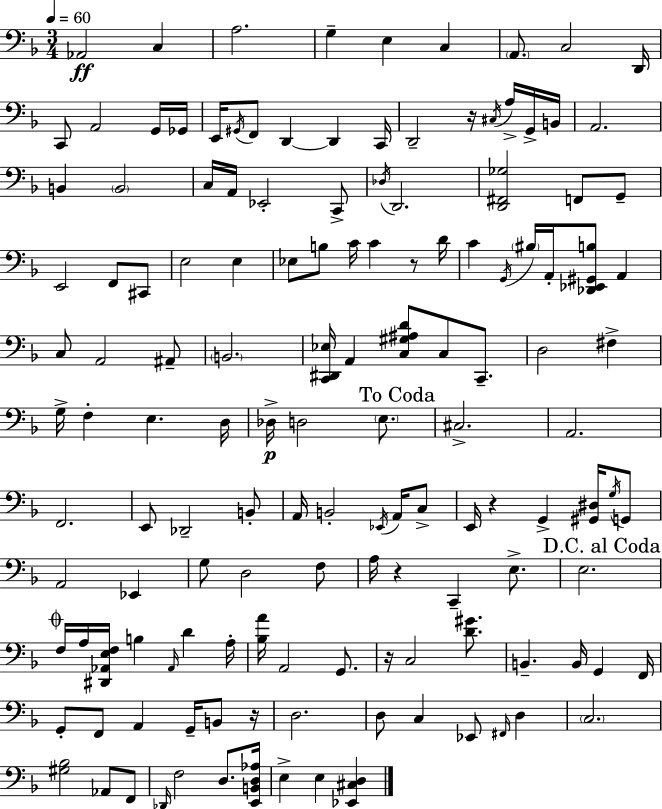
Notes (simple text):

Ab2/h C3/q A3/h. G3/q E3/q C3/q A2/e. C3/h D2/s C2/e A2/h G2/s Gb2/s E2/s {G#2/s} F2/e D2/q D2/q C2/s D2/h R/s {C#3/s} A3/s G2/s B2/s A2/h. B2/q B2/h C3/s A2/s Eb2/h C2/e {Db3/s} D2/h. [D2,F#2,Gb3]/h F2/e G2/e E2/h F2/e C#2/e E3/h E3/q Eb3/e B3/e C4/s C4/q R/e D4/s C4/q {G2/s} B#3/s A2/s [Db2,Eb2,G#2,B3]/e A2/q C3/e A2/h A#2/e B2/h. [C2,D#2,Eb3]/s A2/q [C3,G#3,A#3,D4]/e C3/e C2/e. D3/h F#3/q G3/s F3/q E3/q. D3/s Db3/s D3/h E3/e. C#3/h. A2/h. F2/h. E2/e Db2/h B2/e A2/s B2/h {Eb2/s} A2/s C3/e E2/s R/q G2/q [G#2,D#3]/s {G3/s} G2/e A2/h Eb2/q G3/e D3/h F3/e A3/s R/q C2/q E3/e. E3/h. F3/s A3/s [D#2,Ab2,E3,F3]/s B3/q {Ab2/s} D4/q A3/s [Bb3,A4]/s A2/h G2/e. R/s C3/h [D4,G#4]/e. B2/q. B2/s G2/q F2/s G2/e F2/e A2/q G2/s B2/e R/s D3/h. D3/e C3/q Eb2/e {F#2/s} D3/q C3/h. [G#3,Bb3]/h Ab2/e F2/e {Db2/s} F3/h D3/e. [E2,B2,D3,Ab3]/s E3/q E3/q [Eb2,C#3,D3]/q